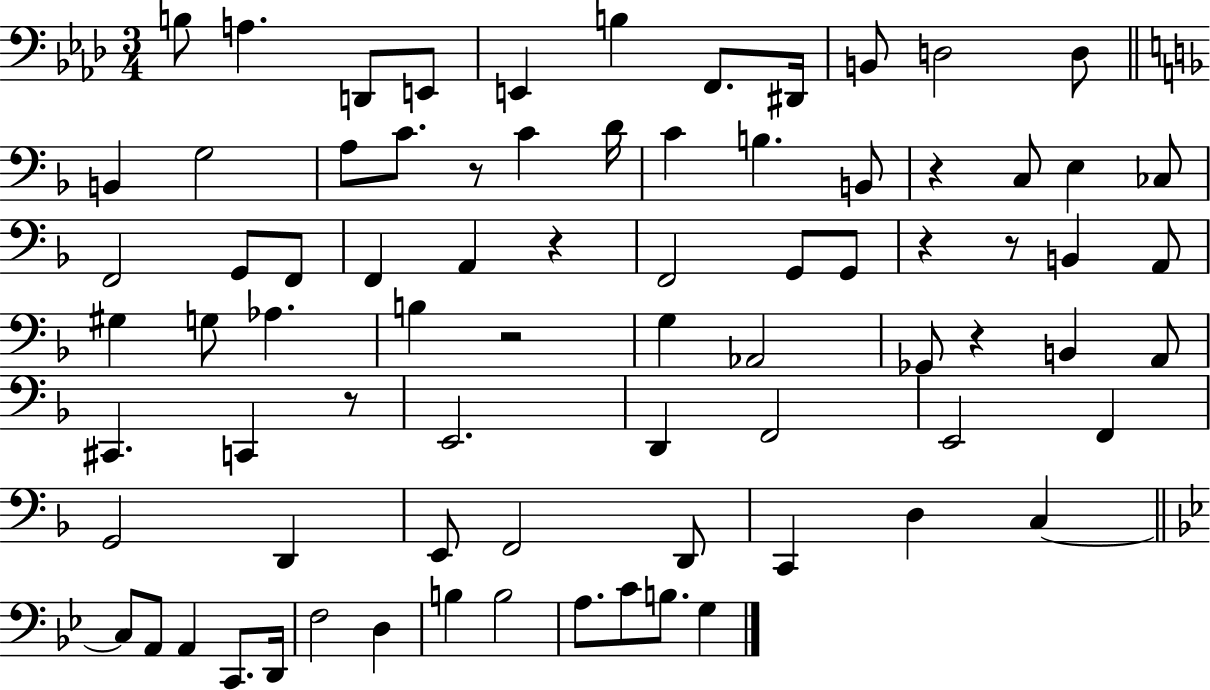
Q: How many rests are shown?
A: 8